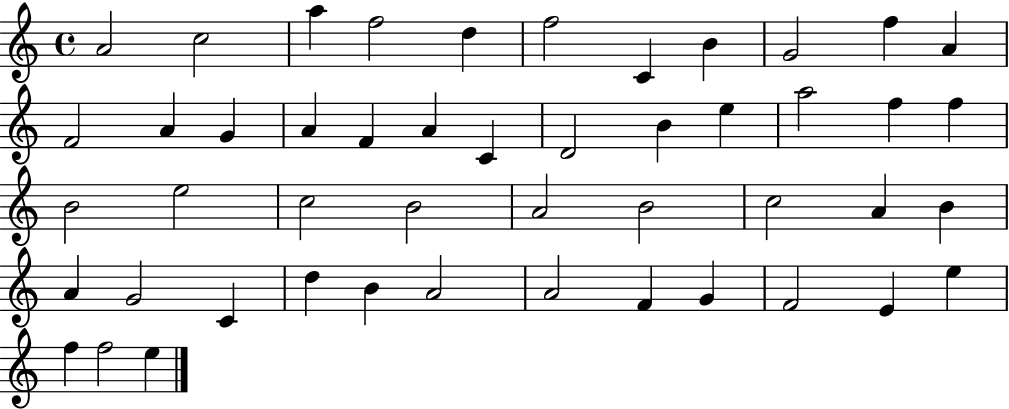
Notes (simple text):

A4/h C5/h A5/q F5/h D5/q F5/h C4/q B4/q G4/h F5/q A4/q F4/h A4/q G4/q A4/q F4/q A4/q C4/q D4/h B4/q E5/q A5/h F5/q F5/q B4/h E5/h C5/h B4/h A4/h B4/h C5/h A4/q B4/q A4/q G4/h C4/q D5/q B4/q A4/h A4/h F4/q G4/q F4/h E4/q E5/q F5/q F5/h E5/q